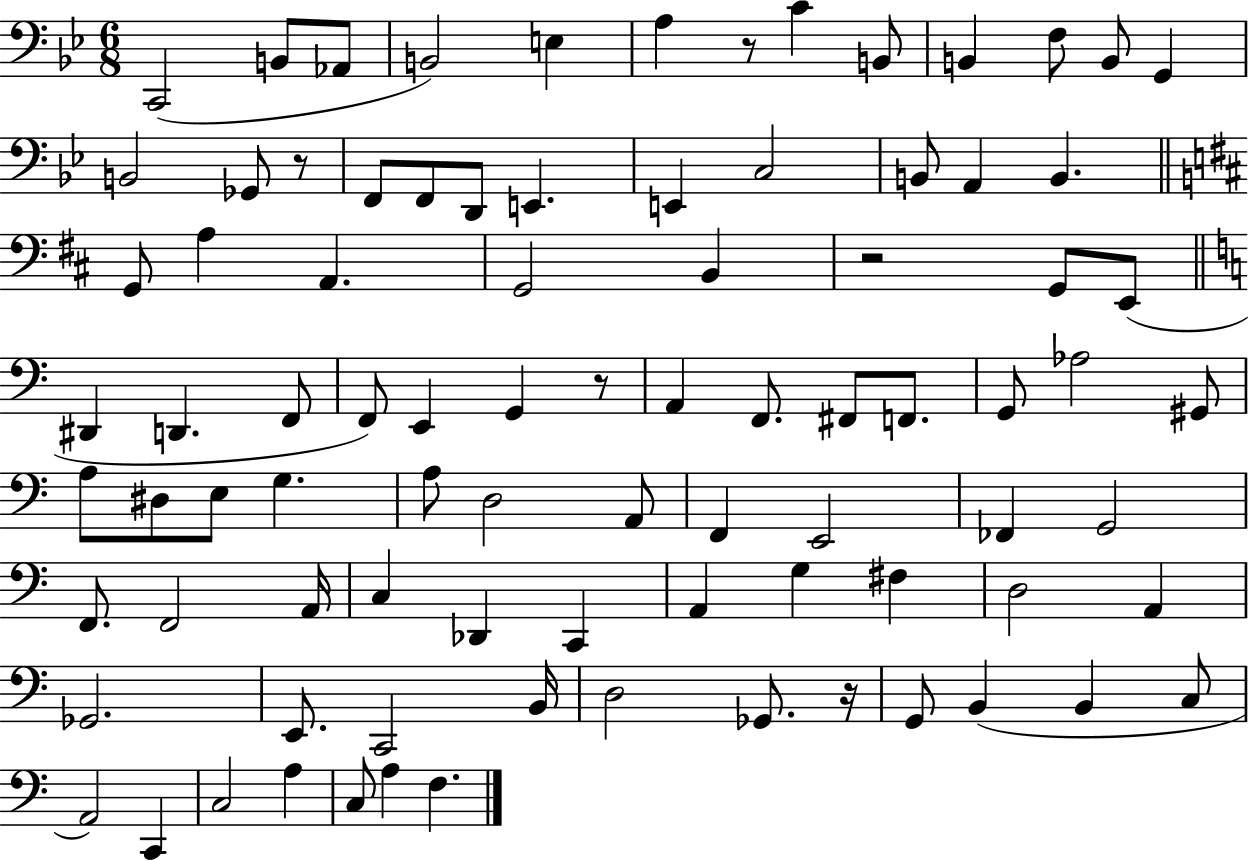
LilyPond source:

{
  \clef bass
  \numericTimeSignature
  \time 6/8
  \key bes \major
  c,2( b,8 aes,8 | b,2) e4 | a4 r8 c'4 b,8 | b,4 f8 b,8 g,4 | \break b,2 ges,8 r8 | f,8 f,8 d,8 e,4. | e,4 c2 | b,8 a,4 b,4. | \break \bar "||" \break \key b \minor g,8 a4 a,4. | g,2 b,4 | r2 g,8 e,8( | \bar "||" \break \key c \major dis,4 d,4. f,8 | f,8) e,4 g,4 r8 | a,4 f,8. fis,8 f,8. | g,8 aes2 gis,8 | \break a8 dis8 e8 g4. | a8 d2 a,8 | f,4 e,2 | fes,4 g,2 | \break f,8. f,2 a,16 | c4 des,4 c,4 | a,4 g4 fis4 | d2 a,4 | \break ges,2. | e,8. c,2 b,16 | d2 ges,8. r16 | g,8 b,4( b,4 c8 | \break a,2) c,4 | c2 a4 | c8 a4 f4. | \bar "|."
}